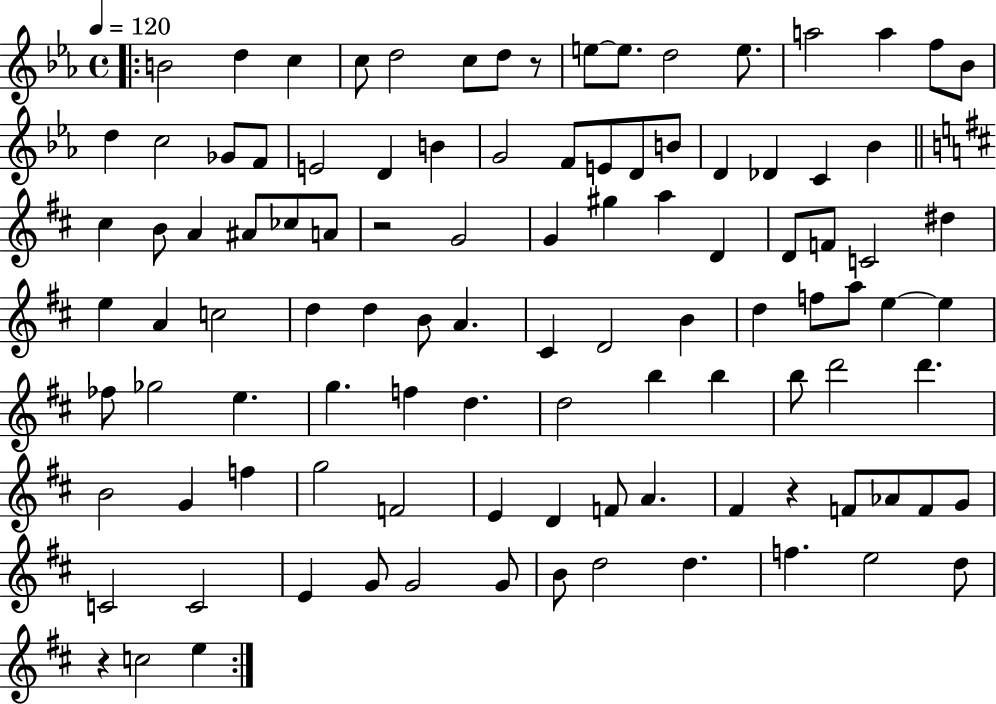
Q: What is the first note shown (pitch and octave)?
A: B4